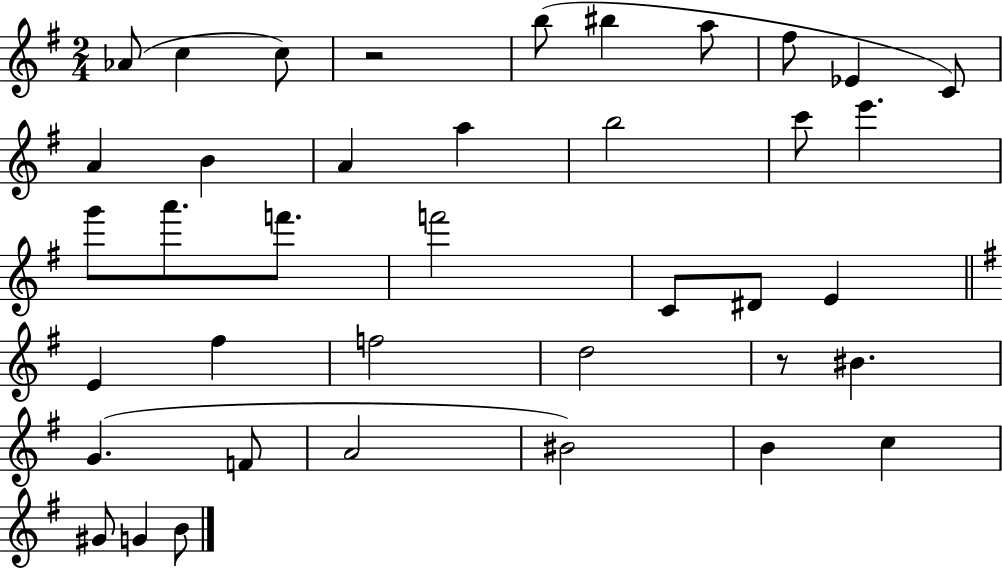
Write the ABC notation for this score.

X:1
T:
M:2/4
L:1/8
K:G
(_A c2 c) | z4 | (b ^b2 a | f _E2 C) |
A2 B2 | A2 a2 | b4 | c' e'3 |
g' a'3/2 =f'3/2 | =f'4 | C ^D E2 ||
K:G
E2 f2 | =f4 | d4 | z ^B3 |
(G3 =F | A4 | ^B4) | B2 c2 |
^G =G2 B |]